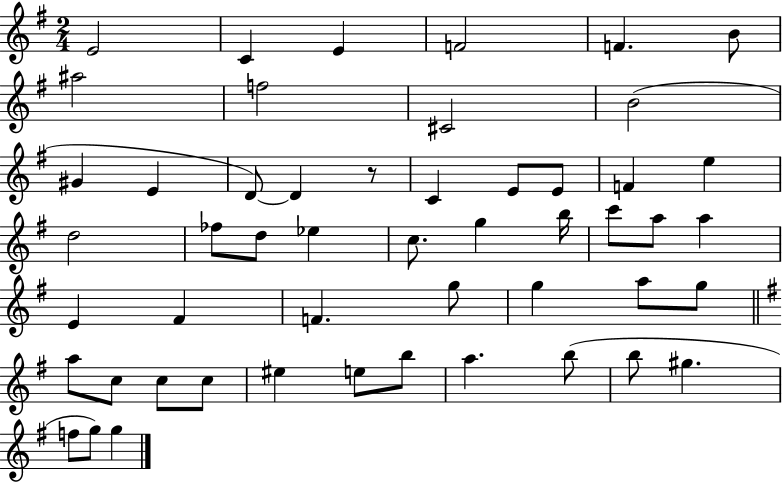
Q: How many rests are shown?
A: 1